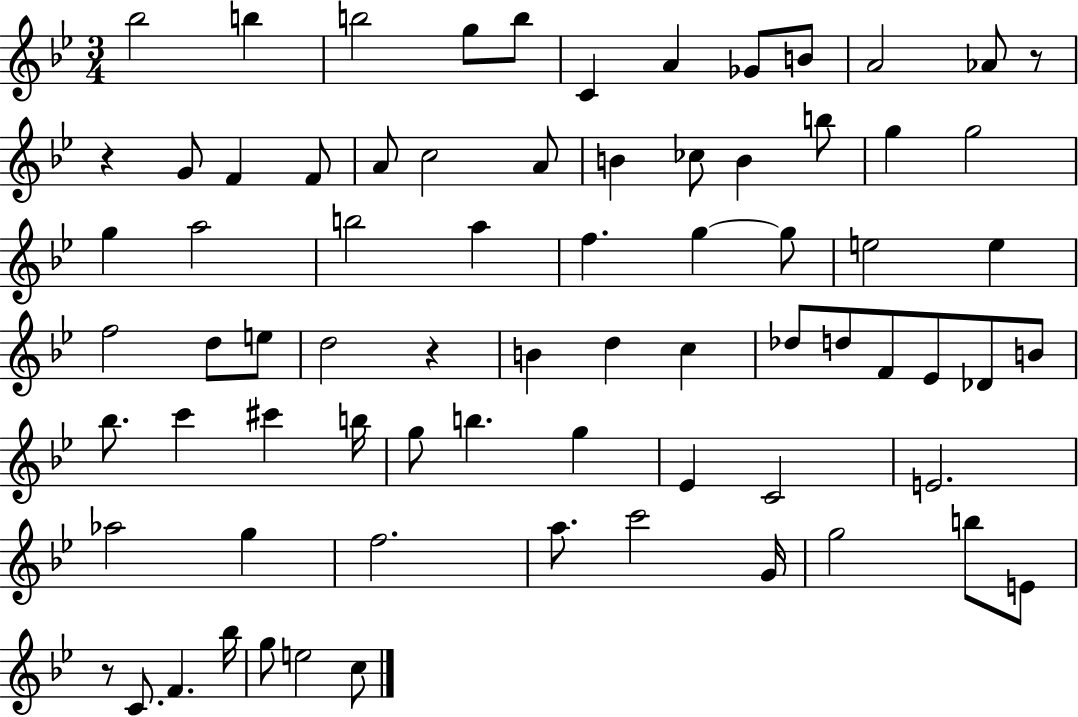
{
  \clef treble
  \numericTimeSignature
  \time 3/4
  \key bes \major
  bes''2 b''4 | b''2 g''8 b''8 | c'4 a'4 ges'8 b'8 | a'2 aes'8 r8 | \break r4 g'8 f'4 f'8 | a'8 c''2 a'8 | b'4 ces''8 b'4 b''8 | g''4 g''2 | \break g''4 a''2 | b''2 a''4 | f''4. g''4~ g''8 | e''2 e''4 | \break f''2 d''8 e''8 | d''2 r4 | b'4 d''4 c''4 | des''8 d''8 f'8 ees'8 des'8 b'8 | \break bes''8. c'''4 cis'''4 b''16 | g''8 b''4. g''4 | ees'4 c'2 | e'2. | \break aes''2 g''4 | f''2. | a''8. c'''2 g'16 | g''2 b''8 e'8 | \break r8 c'8. f'4. bes''16 | g''8 e''2 c''8 | \bar "|."
}